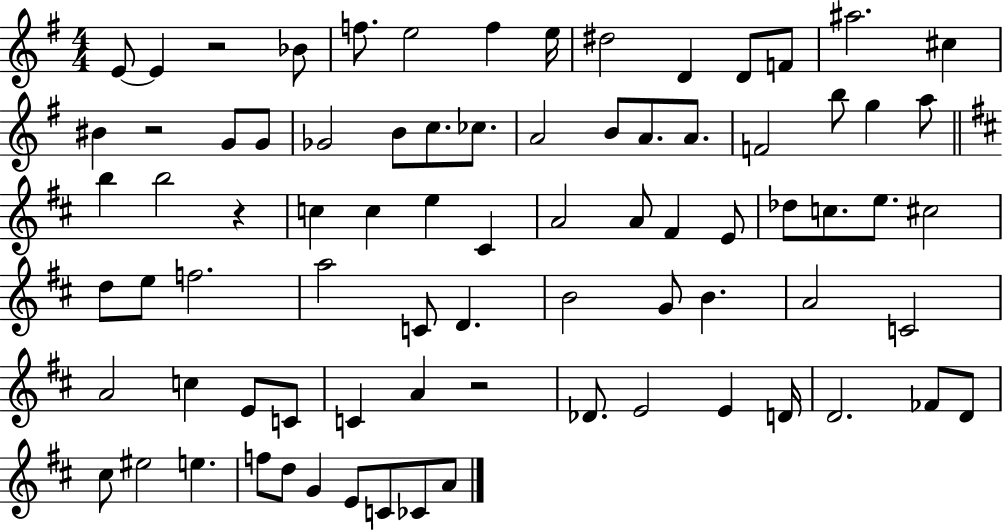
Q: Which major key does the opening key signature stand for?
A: G major